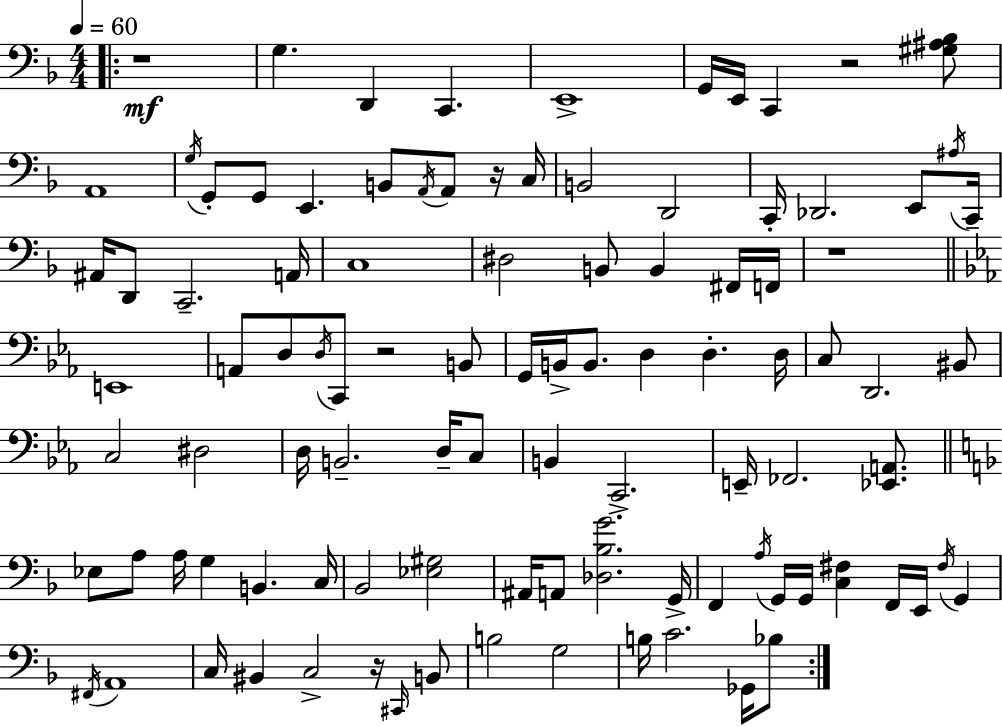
X:1
T:
M:4/4
L:1/8
Q:1/4=60
K:Dm clef=bass
|: !mf!z8 | G,3 D,,2 C,,3 | !accent!E,,8 | G,,/2 E,,/2 C,,2 z4 [^G,^A,B,] |
A,,8 | {/G,/2} .G,, G,, E,,3 =B,, {/A,,/2} A,, z/2 C,/2 | =B,,4 D,,4 | .C,,/2 _D,,6 E,, {/^A,/2} !tenuto!C,,/2 |
^A,,/2 D,, !tenuto!C,,6 =A,,/2 | C,8 | ^D,4 =B,, =B,,2 ^F,,/2 =F,,/2 | z8 ||
K:Cm clef=bass
=E,,8 | =A,, D, {/D,/2} C,, z4 =B,, | G,,/2 !accent!=B,,/2 =B,,3/2 D,2 .D,3 D,/2 | C, D,,6 ^B,, |
C,4 ^D,4 | D,/2 !tenuto!=B,,6 !tenuto!D,/2 C, | =B,,2 !accent!C,,6 | !tenuto!=E,,/2 _F,,6 [_E,,=A,,]3/2 ||
K:F clef=bass
_E, A, A,/2 G,2 =B,,3 C,/2 | B,,4 [_E,^G,]4 | ^A,,/2 =A,, [_D,B,G]6 !accent!G,,/2 | F,,2 {/A,/2} G,,/2 G,,/2 [C,^F,]2 =F,,/2 E,,/2 {/^F,/2} G,,2 |
{/^F,,/2} A,,8 | C,/2 ^B,,2 !accent!C,4 z/2 {^C,,/2} =B,, | =B,4 G,4 | =B,/2 C6 _G,,/2 _B, :|